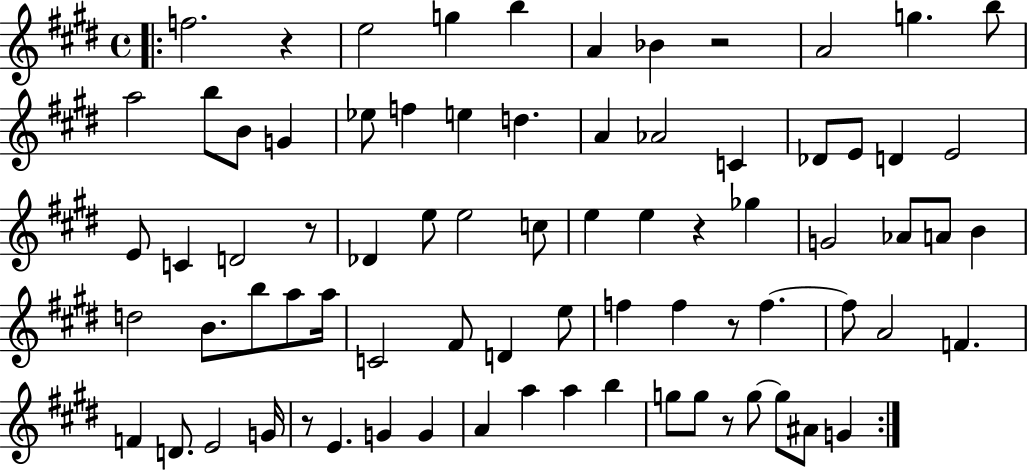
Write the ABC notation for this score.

X:1
T:
M:C
L:1/8
K:E
|: =f6 z2 | e4 =g2 b2 | A2 _B2 z4 | A4 =g3 b |
a4 b B =G2 | _e =f2 =e2 =d3 | A2 _A4 =C2 | _D E =D2 E4 |
E =C2 =D4 z | _D2 e e4 =c | e2 e2 z2 _g2 | =G4 _A =A B2 |
=d4 B3/2 b a a/2 | =C4 F =D2 e | =f2 =f2 z =f3- | =f A4 =F3 |
=F2 =D3/2 E4 =G/2 | z E3 =G2 =G2 | A2 a2 a2 b2 | =g =g z =g- =g ^A =G2 :|